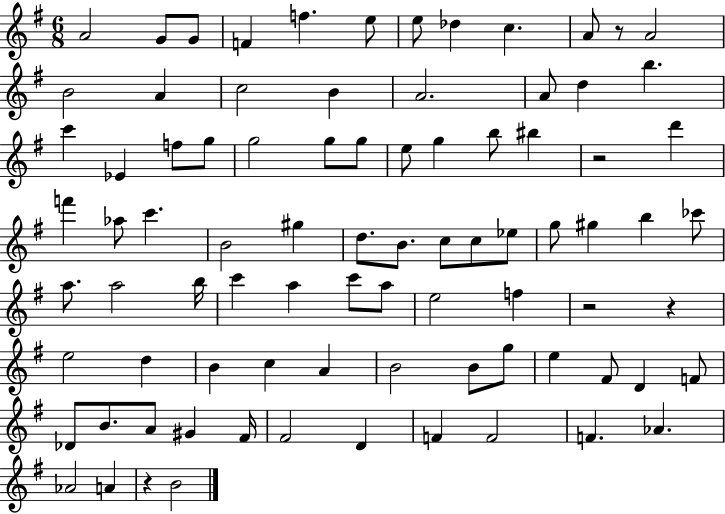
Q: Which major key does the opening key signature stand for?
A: G major